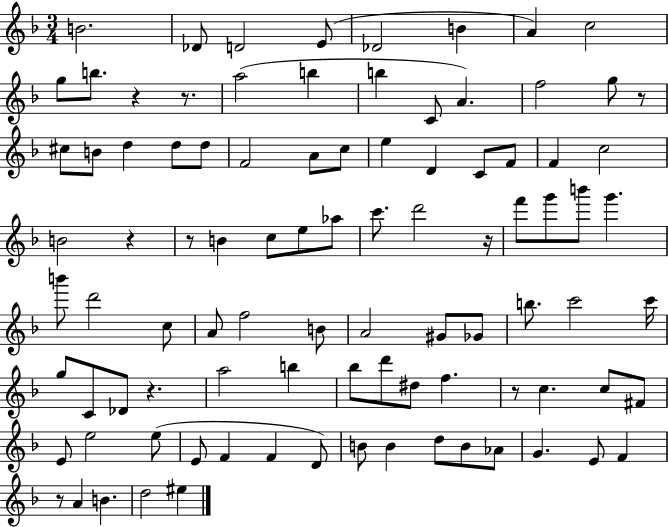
{
  \clef treble
  \numericTimeSignature
  \time 3/4
  \key f \major
  b'2. | des'8 d'2 e'8( | des'2 b'4 | a'4) c''2 | \break g''8 b''8. r4 r8. | a''2( b''4 | b''4 c'8 a'4.) | f''2 g''8 r8 | \break cis''8 b'8 d''4 d''8 d''8 | f'2 a'8 c''8 | e''4 d'4 c'8 f'8 | f'4 c''2 | \break b'2 r4 | r8 b'4 c''8 e''8 aes''8 | c'''8. d'''2 r16 | f'''8 g'''8 b'''8 g'''4. | \break b'''8 d'''2 c''8 | a'8 f''2 b'8 | a'2 gis'8 ges'8 | b''8. c'''2 c'''16 | \break g''8 c'8 des'8 r4. | a''2 b''4 | bes''8 d'''8 dis''8 f''4. | r8 c''4. c''8 fis'8 | \break e'8 e''2 e''8( | e'8 f'4 f'4 d'8) | b'8 b'4 d''8 b'8 aes'8 | g'4. e'8 f'4 | \break r8 a'4 b'4. | d''2 eis''4 | \bar "|."
}